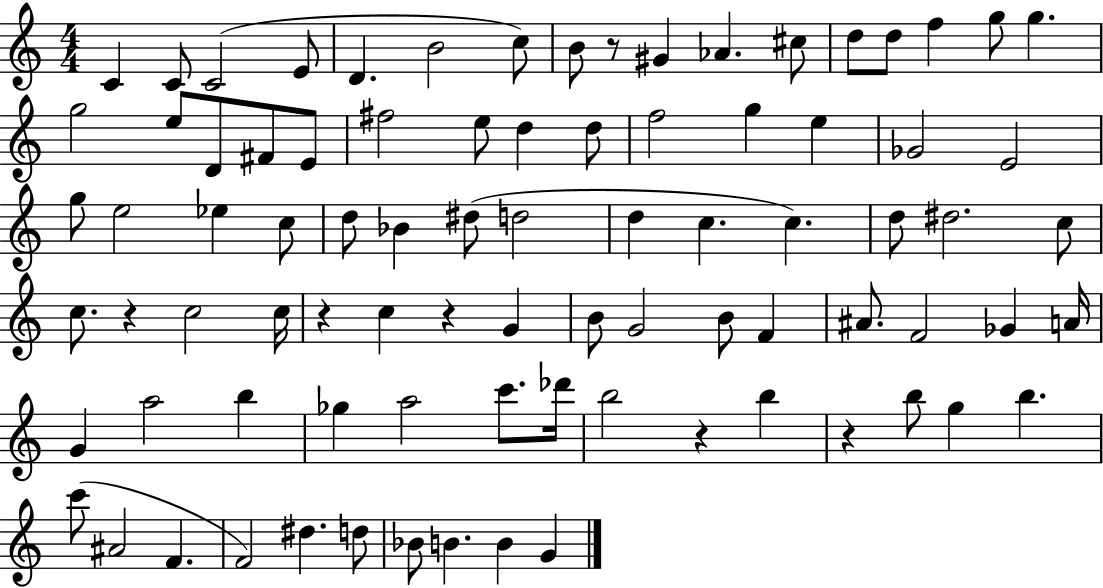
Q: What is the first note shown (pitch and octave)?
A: C4